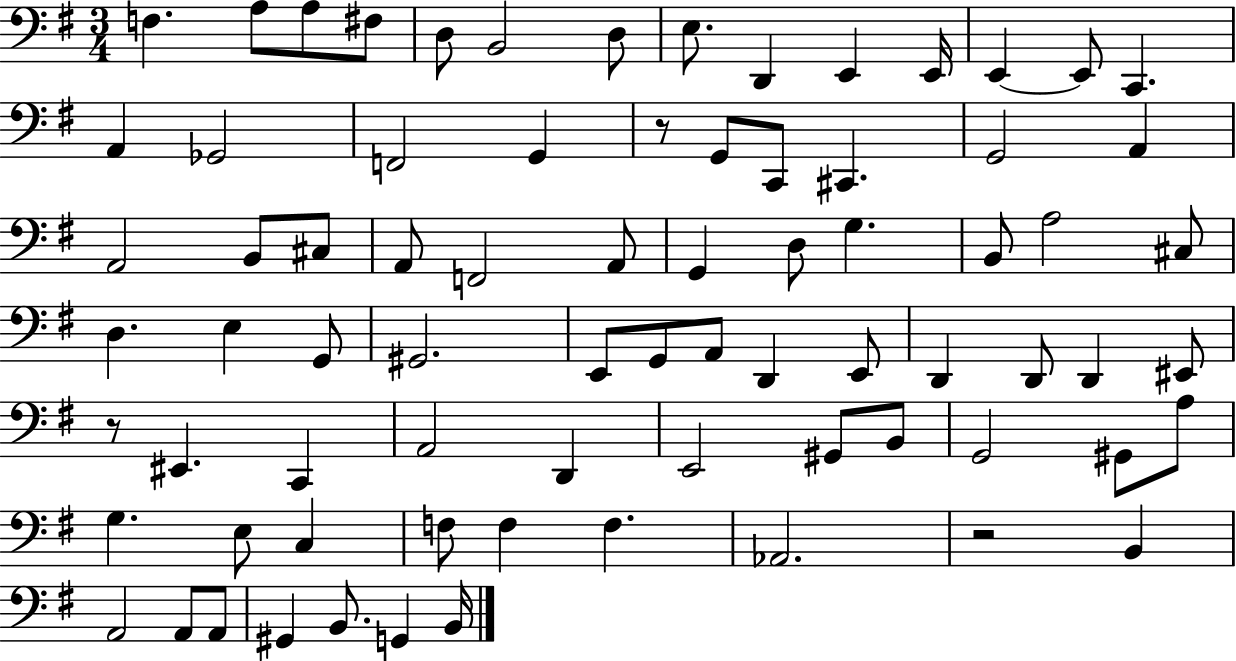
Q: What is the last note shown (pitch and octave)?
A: B2